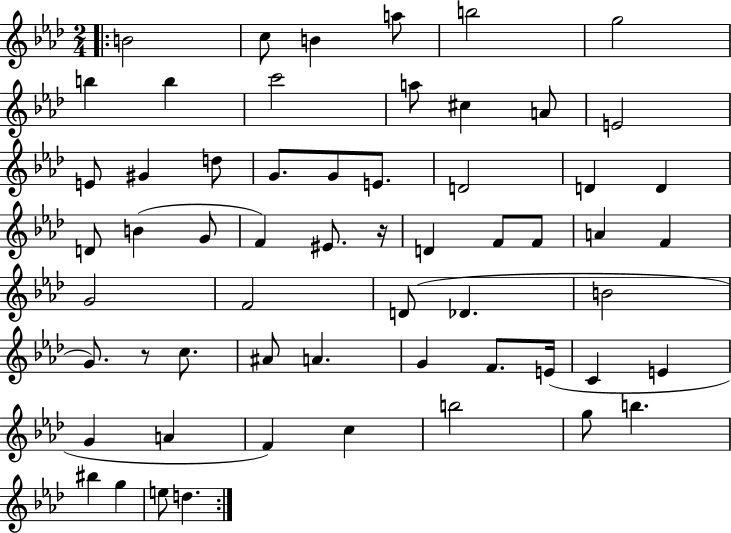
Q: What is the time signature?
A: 2/4